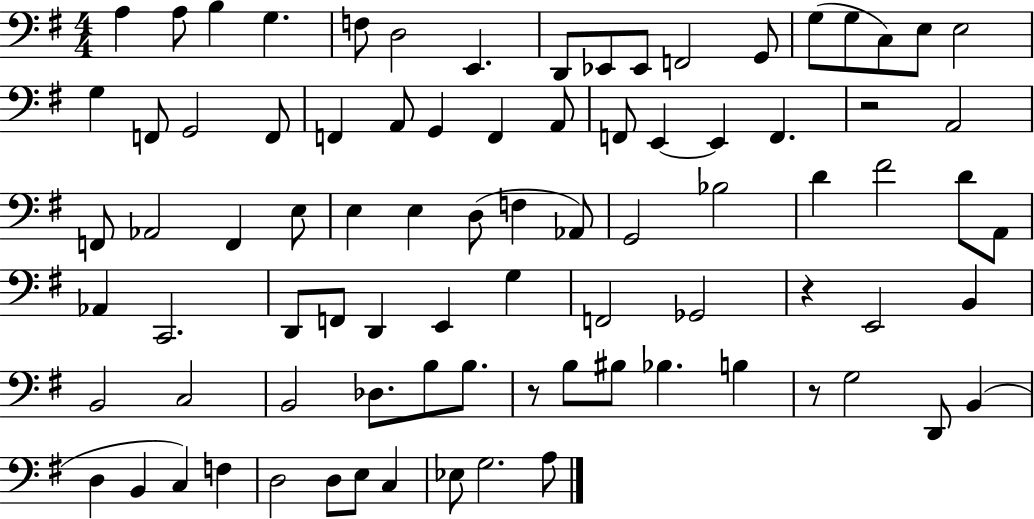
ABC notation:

X:1
T:
M:4/4
L:1/8
K:G clef=bass
A,2 A, B,2 G,3 | =F, D,4 E,,3 | D,, _E,, _E,, =F,,4 G,, | (G, G, C,) E, E,4 |
G,2 =F,, G,,4 =F,, | =F,,2 A,, G,,2 =F,,2 A,, | =F,, E,,2- E,,2 =F,,3 | z4 A,,4 |
=F,, _A,,4 =F,,2 E, | E,2 E,2 (D, =F,2 _A,,) | G,,4 _B,4 | D2 F4 D A,, |
_A,,2 C,,6 | D,, =F,, D,,2 E,,2 G,2 | =F,,4 _G,,4 | z2 E,,4 B,,2 |
B,,4 C,4 | B,,4 _D,3/2 B, B,3/2 | z B, ^B, _B,3 =B,2 | z G,4 D,, (B,,2 |
D,2 B,,2 C,2) =F,2 | D,4 D, E, C,2 | _E, G,6 A, |]